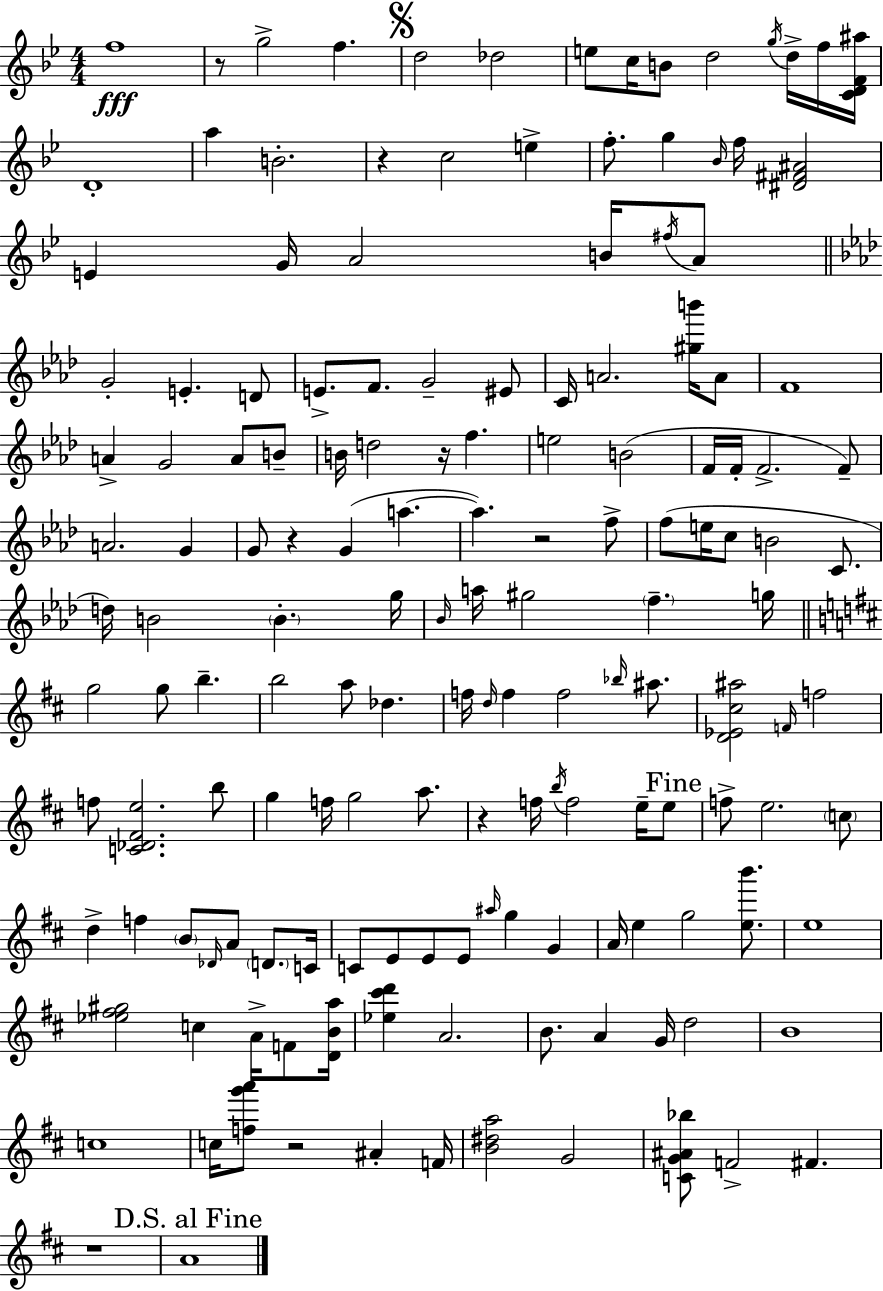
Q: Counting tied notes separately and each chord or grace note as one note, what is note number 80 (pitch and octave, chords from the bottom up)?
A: A5